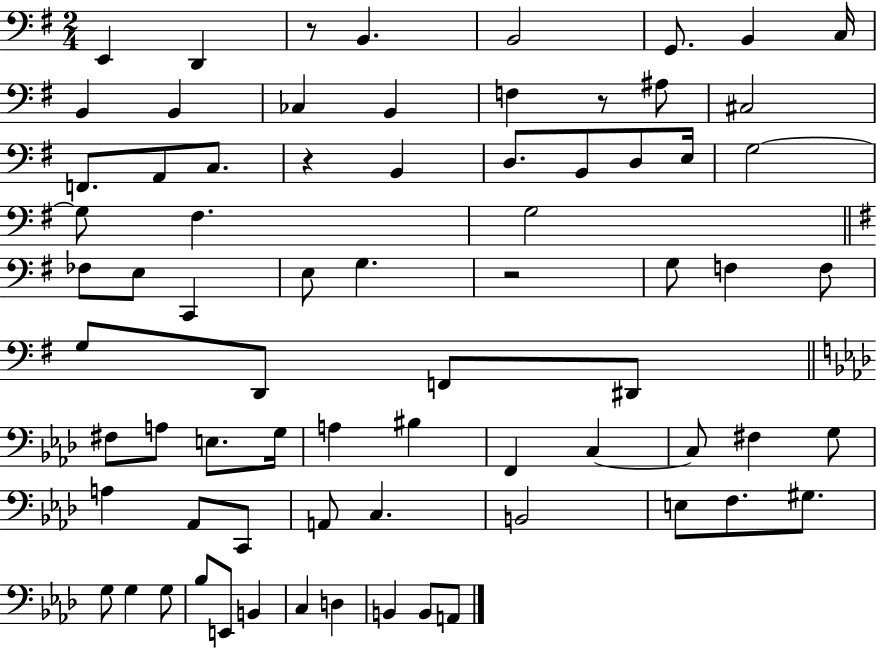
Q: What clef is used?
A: bass